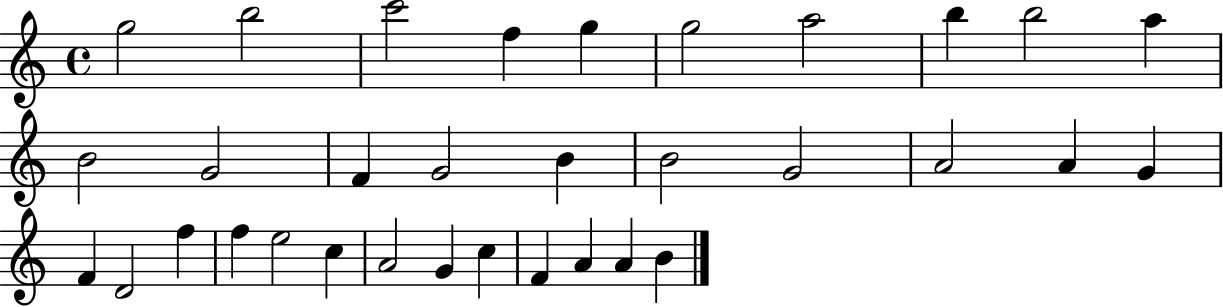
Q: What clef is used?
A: treble